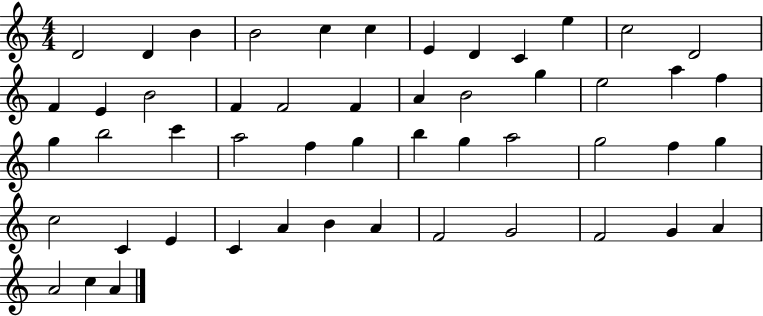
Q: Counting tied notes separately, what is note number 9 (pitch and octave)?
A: C4